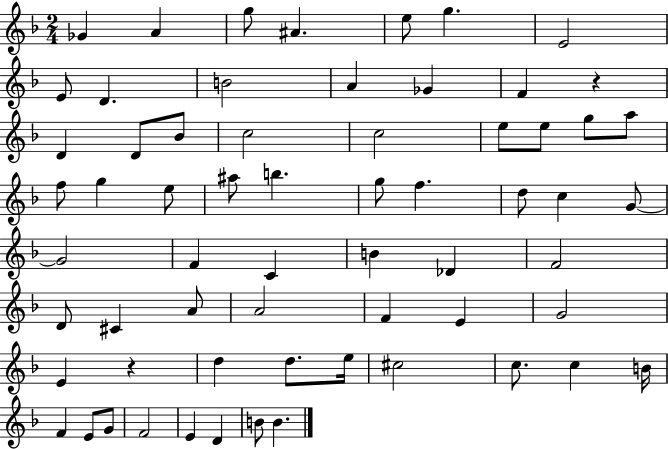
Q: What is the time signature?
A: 2/4